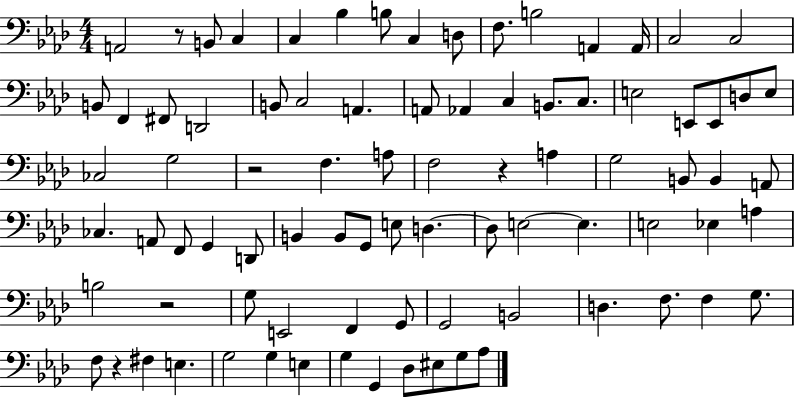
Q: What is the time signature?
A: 4/4